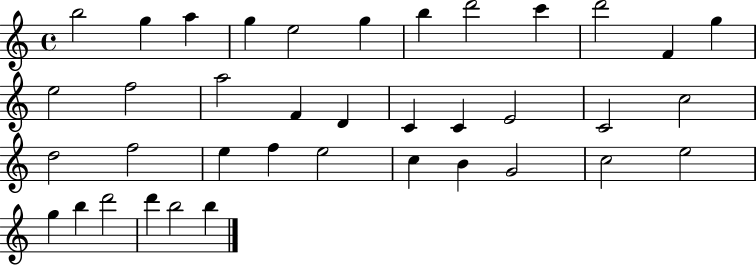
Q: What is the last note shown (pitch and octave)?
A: B5